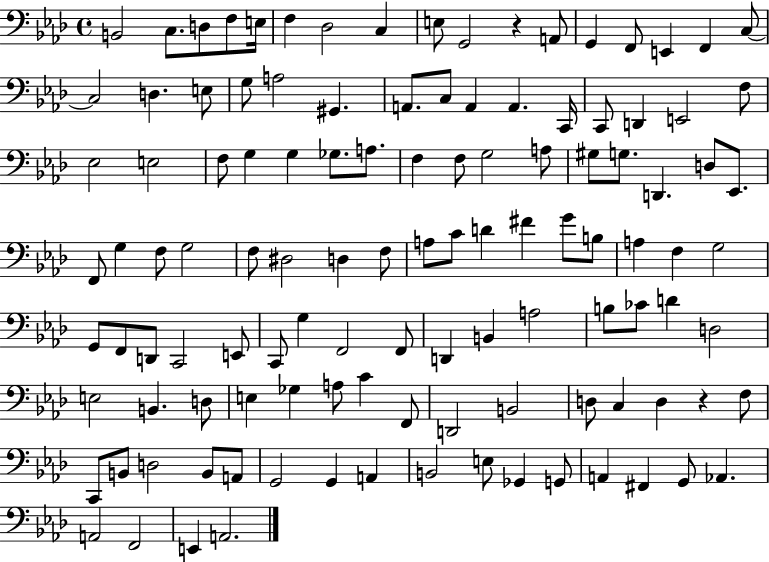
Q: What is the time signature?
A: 4/4